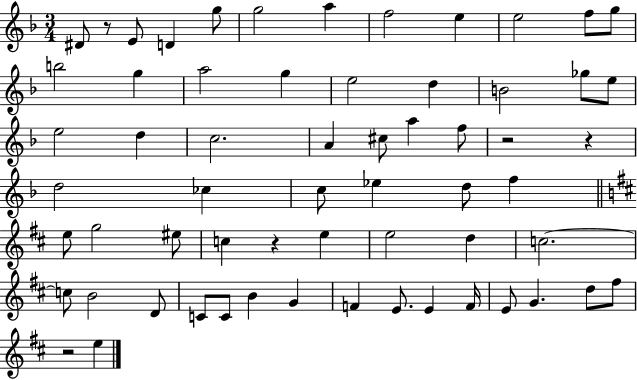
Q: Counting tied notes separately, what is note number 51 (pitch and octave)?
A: E4